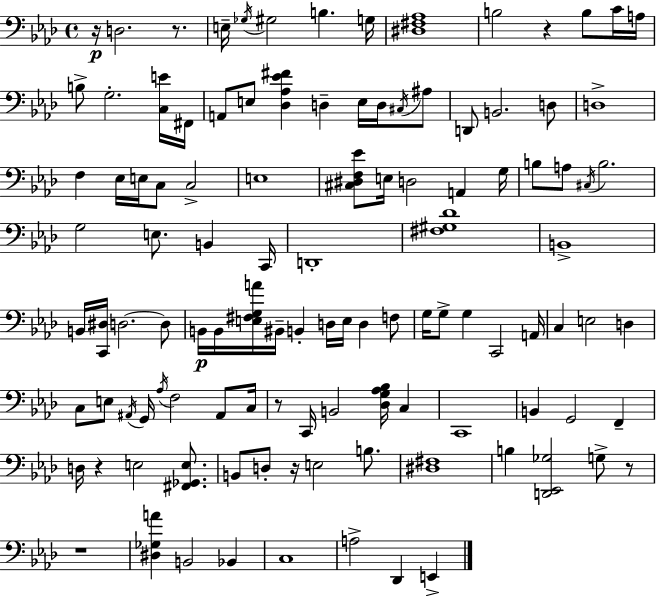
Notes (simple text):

R/s D3/h. R/e. E3/s {Gb3/s} G#3/h B3/q. G3/s [D#3,F#3,Ab3]/w B3/h R/q B3/e C4/s A3/s B3/e G3/h. [C3,E4]/s F#2/s A2/e E3/e [Db3,Ab3,Eb4,F#4]/q D3/q E3/s D3/s {C#3/s} A#3/e D2/e B2/h. D3/e D3/w F3/q Eb3/s E3/s C3/e C3/h E3/w [C#3,D#3,F3,Eb4]/e E3/s D3/h A2/q G3/s B3/e A3/e {C#3/s} B3/h. G3/h E3/e. B2/q C2/s D2/w [F#3,G#3,Db4]/w B2/w B2/s [C2,D#3]/s D3/h. D3/e B2/s B2/s [E3,F#3,G3,A4]/s B#2/s B2/q D3/s E3/s D3/q F3/e G3/s G3/e G3/q C2/h A2/s C3/q E3/h D3/q C3/e E3/e {A#2/s} G2/s {Ab3/s} F3/h A#2/e C3/s R/e C2/s B2/h [Db3,G3,Ab3,Bb3]/s C3/q C2/w B2/q G2/h F2/q D3/s R/q E3/h [F#2,Gb2,E3]/e. B2/e D3/e R/s E3/h B3/e. [D#3,F#3]/w B3/q [D2,Eb2,Gb3]/h G3/e R/e R/w [D#3,Gb3,A4]/q B2/h Bb2/q C3/w A3/h Db2/q E2/q